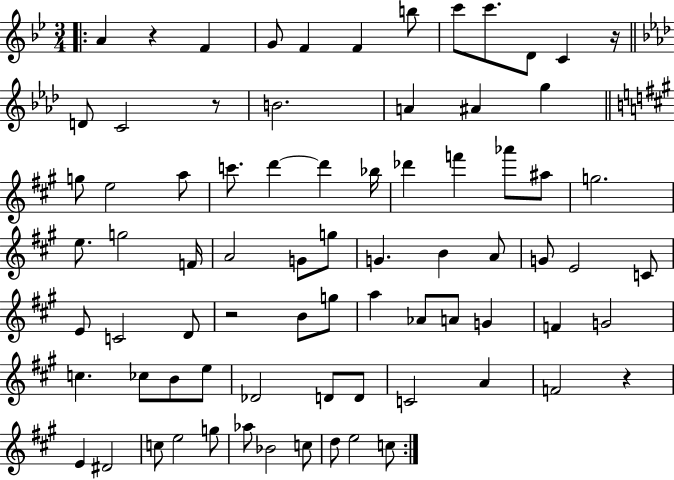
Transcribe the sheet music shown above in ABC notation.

X:1
T:
M:3/4
L:1/8
K:Bb
|: A2 z2 F2 | G F2 F2 =b | c' c'3/2 D C2 z/2 ||
K:Fm
=D C4 z | =B6 | =A2 ^A2 g2 ||
K:A
=g e4 a | =c'3/2 d'2- d'2 _b/2 | _d'2 =f'2 _a' ^a | =g6 |
e3/2 =g4 =F/2 | A4 =G =g | =G3 B2 A | =G E4 =C |
E =C4 D | z4 B =g | a2 _A =A =G2 | =F2 =G4 |
=c3 _c B e | _D4 =D =D | =C4 A2 | =F4 z2 |
E2 ^D4 | =c e4 =g | _a _B4 =c | d e4 =c :|